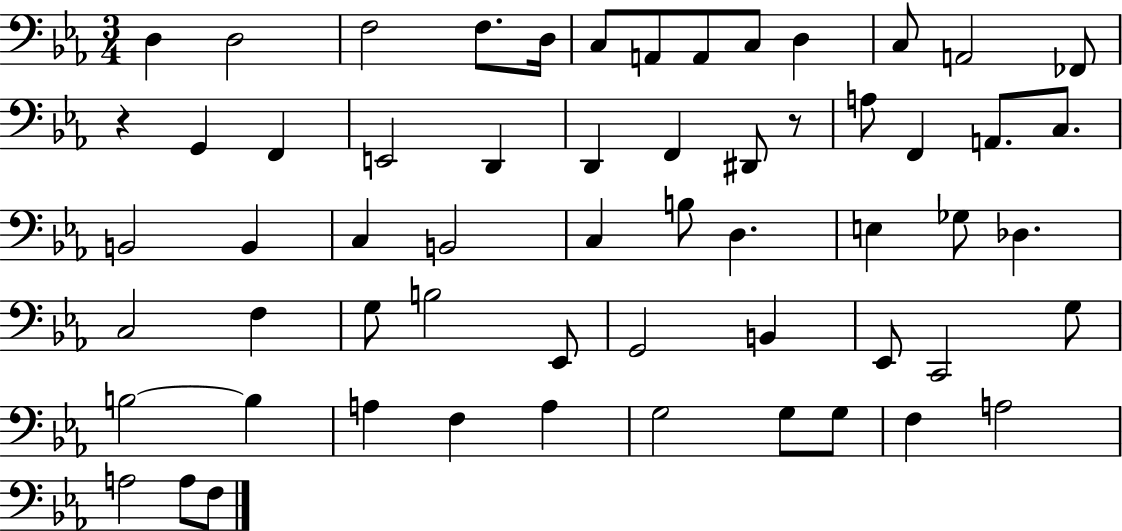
{
  \clef bass
  \numericTimeSignature
  \time 3/4
  \key ees \major
  d4 d2 | f2 f8. d16 | c8 a,8 a,8 c8 d4 | c8 a,2 fes,8 | \break r4 g,4 f,4 | e,2 d,4 | d,4 f,4 dis,8 r8 | a8 f,4 a,8. c8. | \break b,2 b,4 | c4 b,2 | c4 b8 d4. | e4 ges8 des4. | \break c2 f4 | g8 b2 ees,8 | g,2 b,4 | ees,8 c,2 g8 | \break b2~ b4 | a4 f4 a4 | g2 g8 g8 | f4 a2 | \break a2 a8 f8 | \bar "|."
}